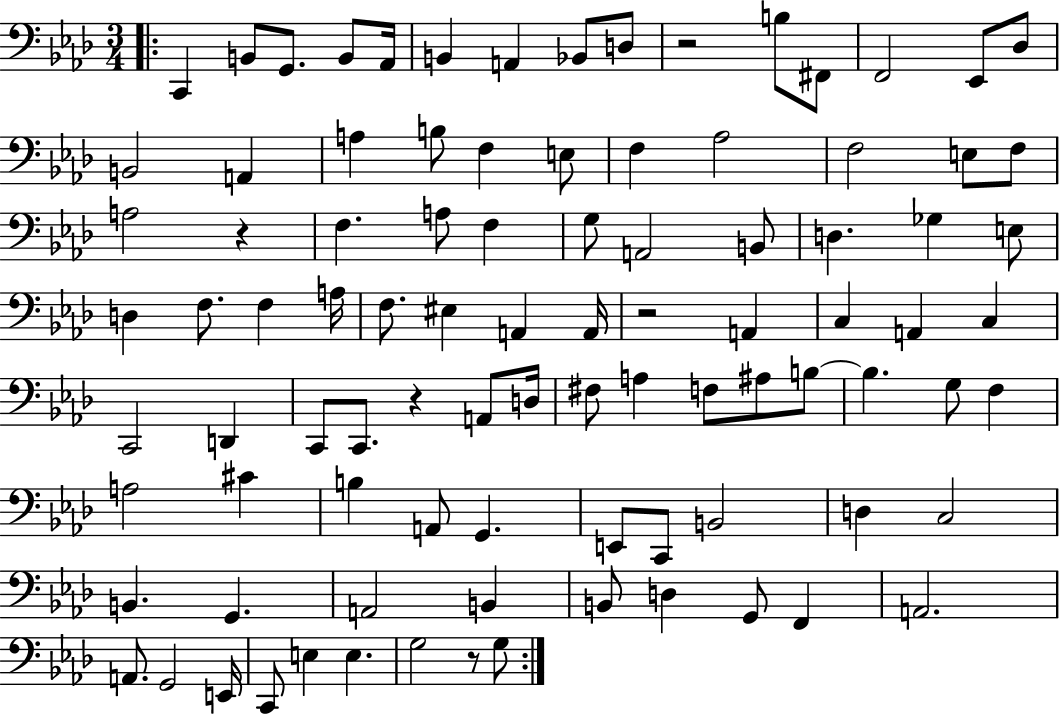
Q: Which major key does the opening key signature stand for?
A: Ab major